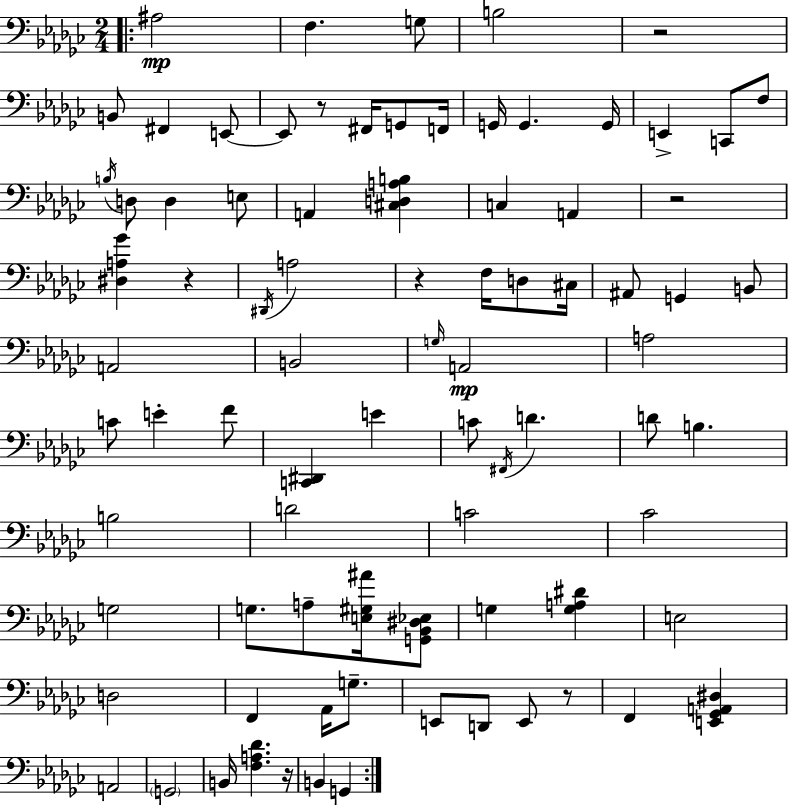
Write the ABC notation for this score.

X:1
T:
M:2/4
L:1/8
K:Ebm clef=bass
|: !mp!^A,4 | F,3 =G, | =B,4 | z4 |
=B,, ^F,,2 =E,,- | =E,, z ^F,,/2 =G,, =F,,/2 | =G,,/2 =G,,3 =G,,/2 | !accent!=E,,2 =C,, F, |
{/=B,/2} =D, =D,2 =E, | =A,,2 [^C,=D,=A,=B,]2 | =C,2 =A,,2 | z4 |
[^D,=A,G]2 z2 | {/^D,,/2} =A,4 | z2 F,/2 =D, ^C,/2 | ^A,, =G,,2 =B,, |
=A,,4 | =B,,4 | {=G,/2} !mp!=A,,4 | =A,4 |
=C .=E2 F | [=C,,^D,,]2 =E2 | =C {/^F,,/2} =D3 | =D =B,3 |
=B,4 | =D4 | =C4 | C4 |
=G,4 | =G,3/2 !tenuto!=A, [=E,^G,^A]/2 [=G,,B,,^D,_E,] | =G,2 [=G,=A,^D]2 | =E,4 |
=D,4 | F,,2 A,,/2 !tenuto!=G,3/2 | =E,, =D,, =E,, z | F,,2 [=E,,G,,=A,,^D,]2 |
=A,,4 | =G,,4 | =B,,/2 [F,=A,D]3 z/2 | =B,,2 =G,,2 :|